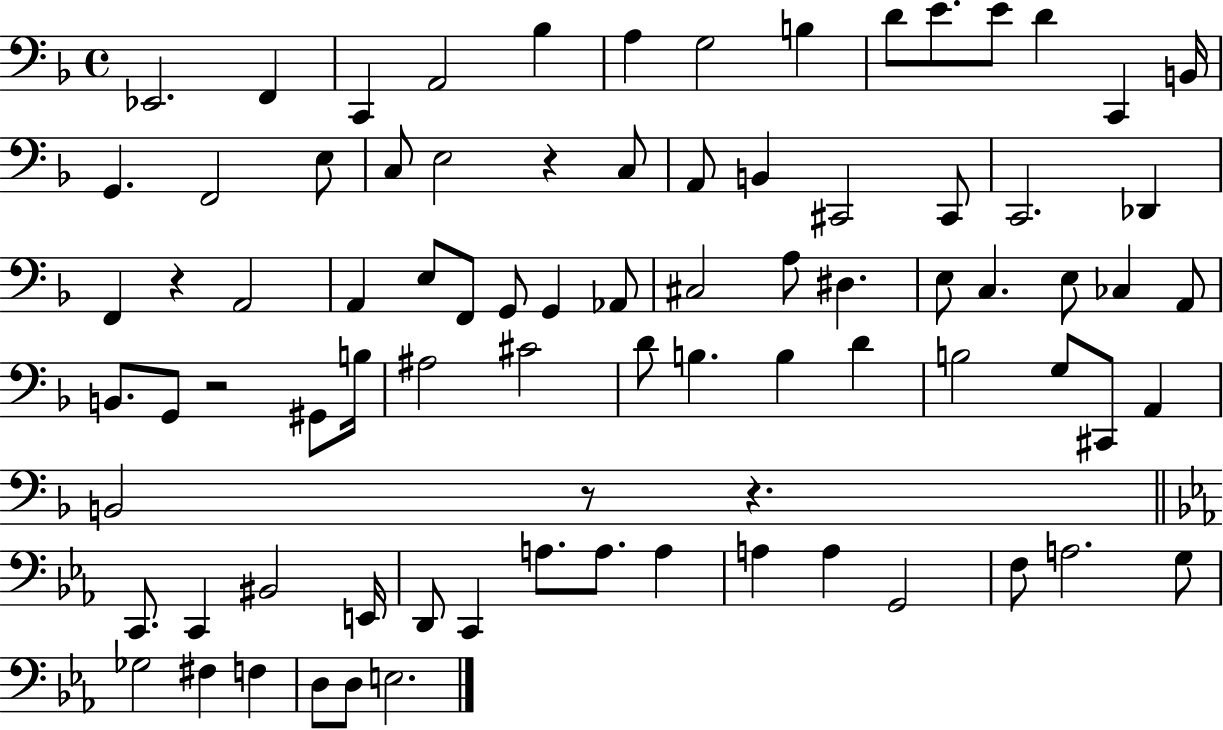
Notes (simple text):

Eb2/h. F2/q C2/q A2/h Bb3/q A3/q G3/h B3/q D4/e E4/e. E4/e D4/q C2/q B2/s G2/q. F2/h E3/e C3/e E3/h R/q C3/e A2/e B2/q C#2/h C#2/e C2/h. Db2/q F2/q R/q A2/h A2/q E3/e F2/e G2/e G2/q Ab2/e C#3/h A3/e D#3/q. E3/e C3/q. E3/e Cb3/q A2/e B2/e. G2/e R/h G#2/e B3/s A#3/h C#4/h D4/e B3/q. B3/q D4/q B3/h G3/e C#2/e A2/q B2/h R/e R/q. C2/e. C2/q B#2/h E2/s D2/e C2/q A3/e. A3/e. A3/q A3/q A3/q G2/h F3/e A3/h. G3/e Gb3/h F#3/q F3/q D3/e D3/e E3/h.